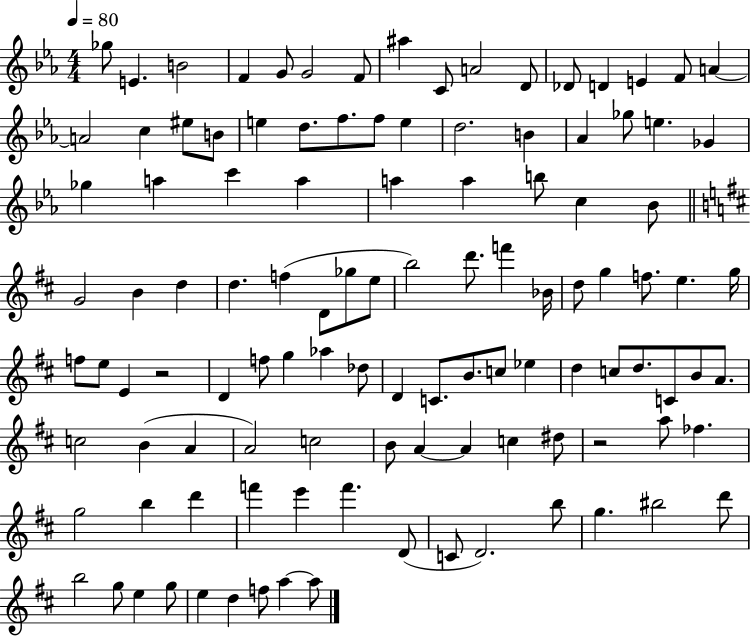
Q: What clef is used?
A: treble